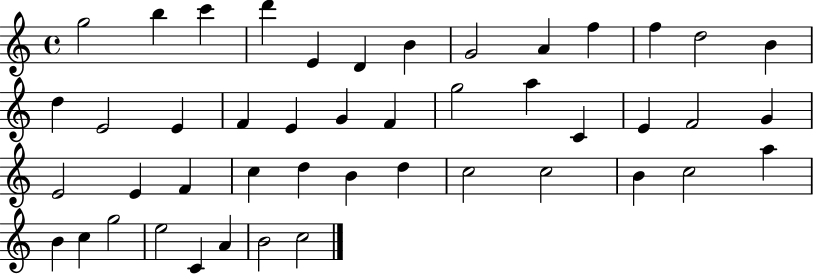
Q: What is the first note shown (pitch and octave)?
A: G5